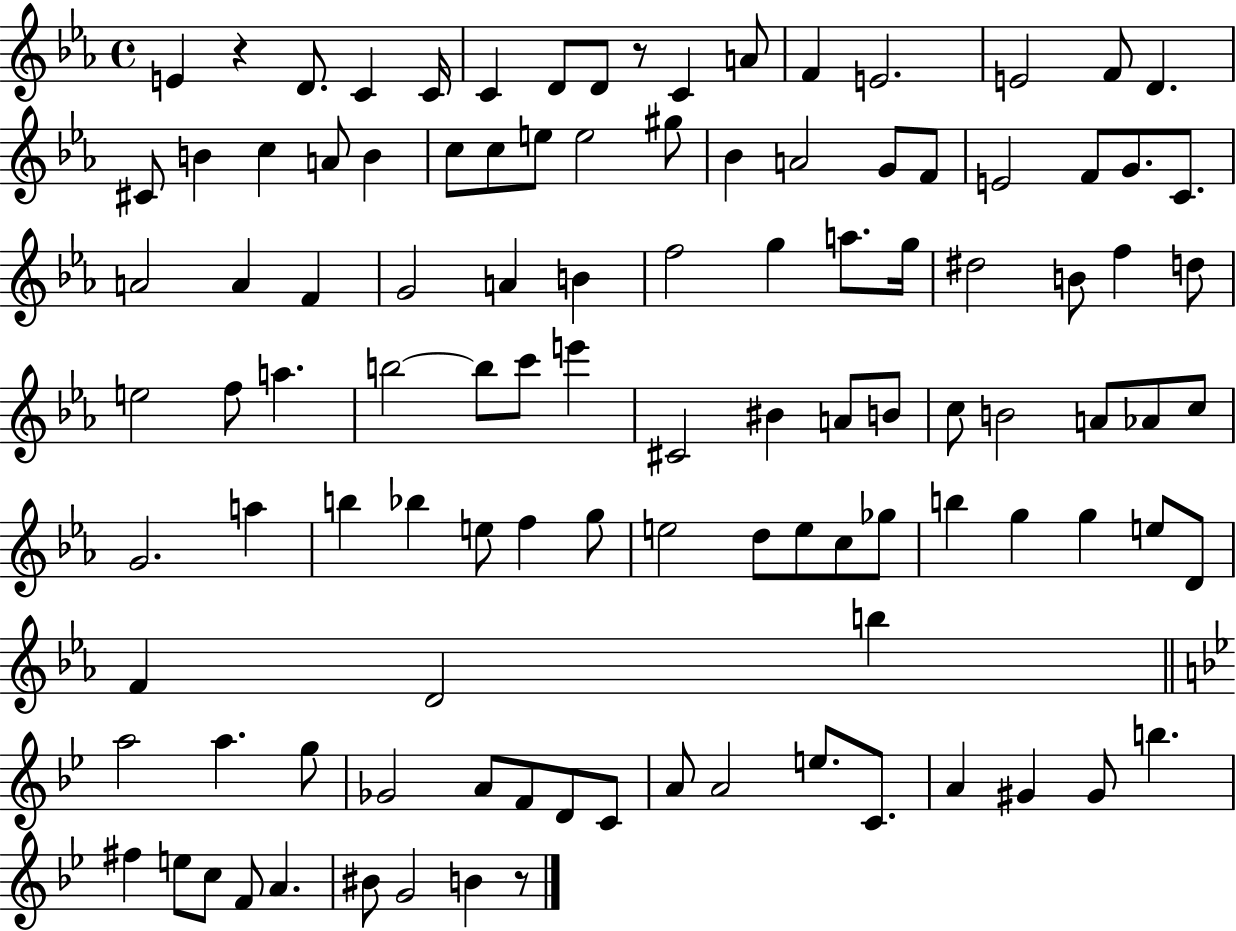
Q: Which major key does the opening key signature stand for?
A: Eb major